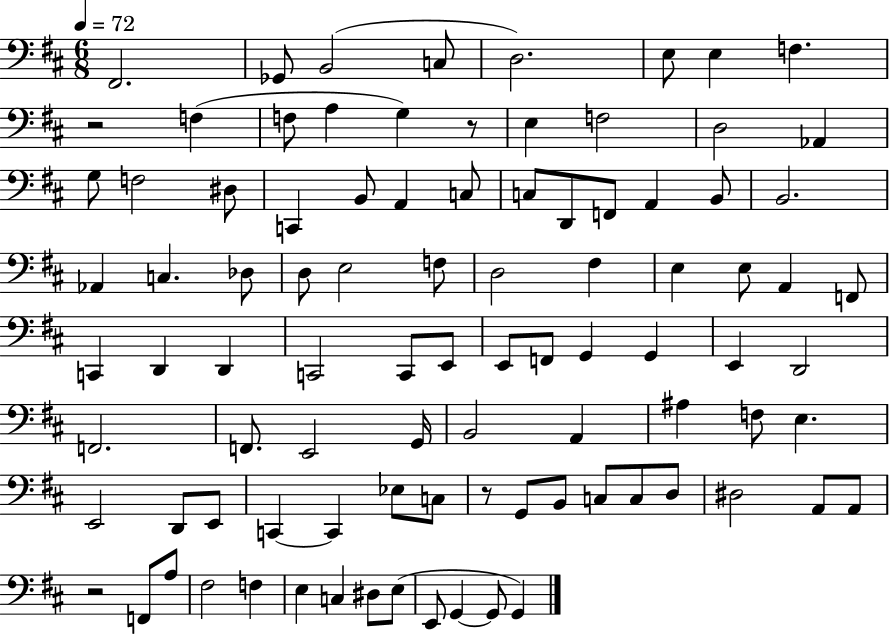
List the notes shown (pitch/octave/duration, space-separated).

F#2/h. Gb2/e B2/h C3/e D3/h. E3/e E3/q F3/q. R/h F3/q F3/e A3/q G3/q R/e E3/q F3/h D3/h Ab2/q G3/e F3/h D#3/e C2/q B2/e A2/q C3/e C3/e D2/e F2/e A2/q B2/e B2/h. Ab2/q C3/q. Db3/e D3/e E3/h F3/e D3/h F#3/q E3/q E3/e A2/q F2/e C2/q D2/q D2/q C2/h C2/e E2/e E2/e F2/e G2/q G2/q E2/q D2/h F2/h. F2/e. E2/h G2/s B2/h A2/q A#3/q F3/e E3/q. E2/h D2/e E2/e C2/q C2/q Eb3/e C3/e R/e G2/e B2/e C3/e C3/e D3/e D#3/h A2/e A2/e R/h F2/e A3/e F#3/h F3/q E3/q C3/q D#3/e E3/e E2/e G2/q G2/e G2/q